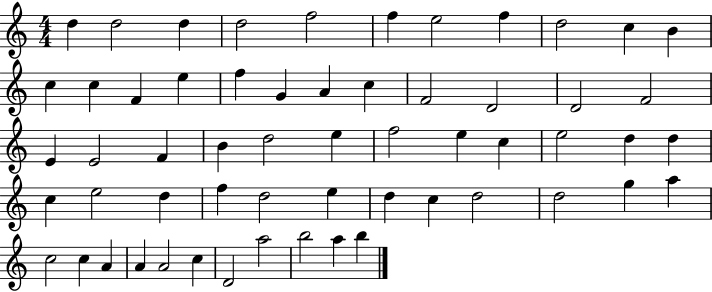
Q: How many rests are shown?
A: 0